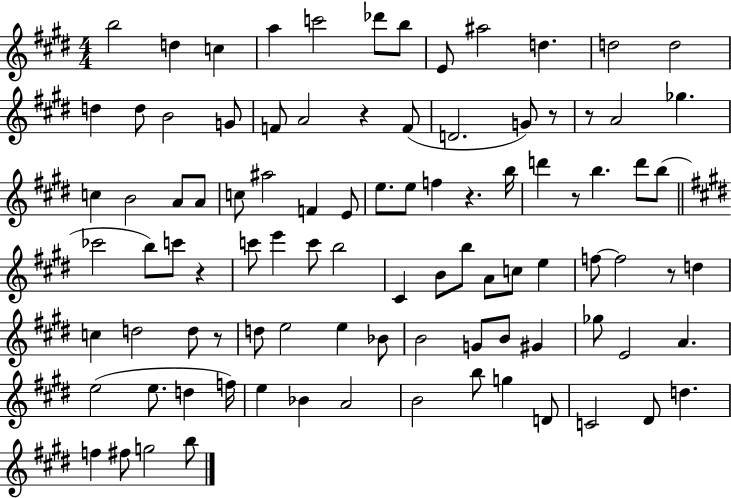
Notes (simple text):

B5/h D5/q C5/q A5/q C6/h Db6/e B5/e E4/e A#5/h D5/q. D5/h D5/h D5/q D5/e B4/h G4/e F4/e A4/h R/q F4/e D4/h. G4/e R/e R/e A4/h Gb5/q. C5/q B4/h A4/e A4/e C5/e A#5/h F4/q E4/e E5/e. E5/e F5/q R/q. B5/s D6/q R/e B5/q. D6/e B5/e Cb6/h B5/e C6/e R/q C6/e E6/q C6/e B5/h C#4/q B4/e B5/e A4/e C5/e E5/q F5/e F5/h R/e D5/q C5/q D5/h D5/e R/e D5/e E5/h E5/q Bb4/e B4/h G4/e B4/e G#4/q Gb5/e E4/h A4/q. E5/h E5/e. D5/q F5/s E5/q Bb4/q A4/h B4/h B5/e G5/q D4/e C4/h D#4/e D5/q. F5/q F#5/e G5/h B5/e